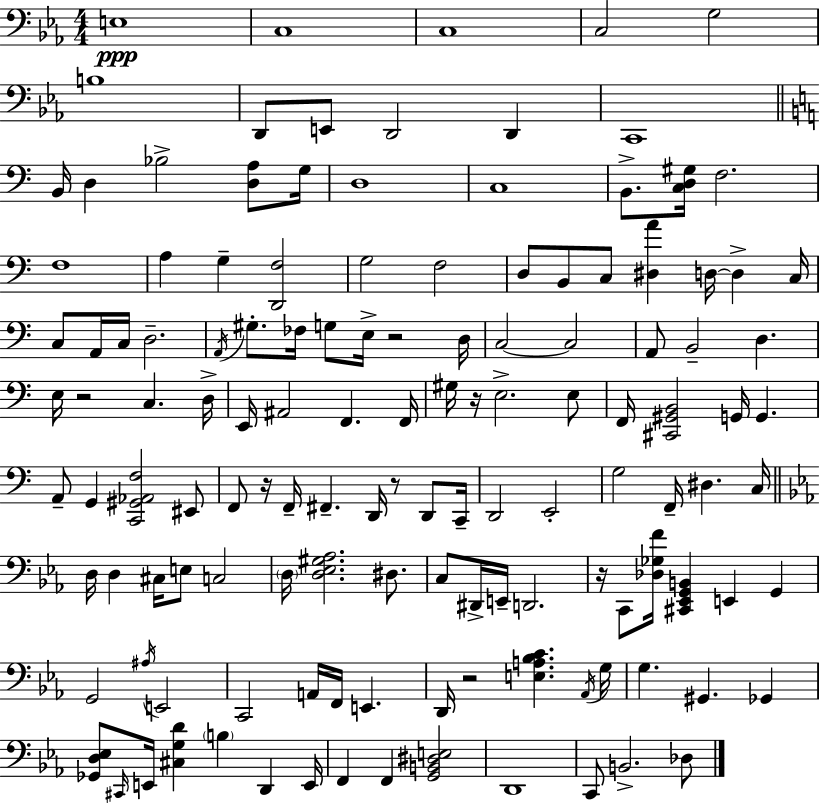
X:1
T:
M:4/4
L:1/8
K:Eb clef=bass
!ppp!=E,8 | C,8 | C,8 | C,4 G,4 |
=B,8 | D,, =E,, D,,4 D,,2 | C,,8 ||
K:C clef=bass
B,,/2 D,2 !accent!_B,4 [D,A,] G,/2 | D,8 | C,8 | !accent!B,,3/2 [C,D,^G,]/2 F,6 |
F,8 | A,2 !tenuto!G,2 [D,,F,]4 | G,4 F,4 | D, B,, C, [^D,A]2 =D,/2- !accent!=D,2 C,/2 |
C, A,,/2 C,/2 !tenuto!D,6 | {/A,,/2} .^G,3/2 _F,/2 =G, !accent!E,/2 z4 D,/2 | C,4- C,4 | A,, !tenuto!B,,4 D,3 |
E,/2 z4 C,3 !accent!D,/2 | E,,/2 ^A,,4 F,,3 F,,/2 | ^G,/2 z/2 !accent!E,6 E, | F,,/2 [^C,,^G,,B,,]4 =G,,/2 =G,,3 |
!tenuto!A,, G,,2 [C,,^G,,_A,,F,]4 ^E,, | F,, z/2 !tenuto!F,,/2 !tenuto!^F,,3 D,,/2 z D,, !tenuto!C,,/2 | D,,4 .E,,4 | G,4 !tenuto!F,,/2 ^D,3 C,/2 ||
K:Eb clef=bass
D,/2 D,2 ^C,/2 =E, =C,4 | D,/2 [D,E,^G,A,]6 ^D,3/2 | C, !accent!^D,,/2 !tenuto!=E,,/2 =D,,6 | z/2 C,, [_D,_G,F]/2 [^C,,E,,=G,,=B,,]2 =E,,2 =G,,2 |
G,,4 {/^A,/2} =E,,4 | C,,4 =A,,/2 F,,/2 =E,,3 | D,,/2 z4 [=E,=A,B,C]3 {/_A,,/2} G,/2 | G,3 ^G,,3 _G,,2 |
[_G,,D,E,] {^C,,/2} =E,,/2 [^C,=G,D]2 =B,2 D,,2 =E,,/2 | F,,2 F,,2 [G,,=B,,^D,=E,]4 | D,,8 | C,, !accent!=B,,6 _D, |]